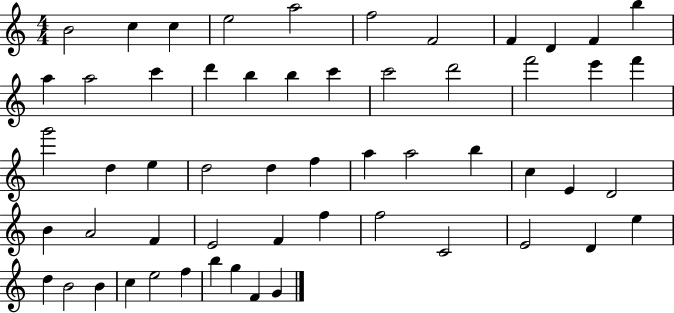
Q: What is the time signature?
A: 4/4